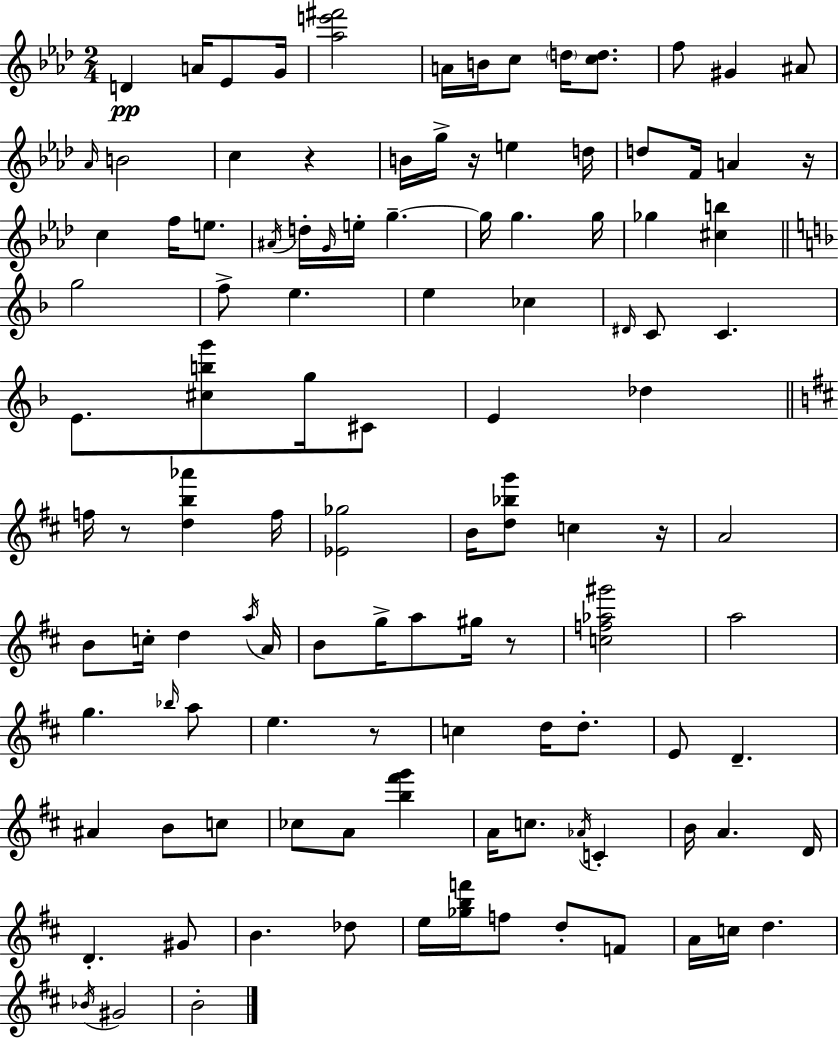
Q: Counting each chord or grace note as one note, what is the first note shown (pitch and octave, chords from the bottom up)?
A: D4